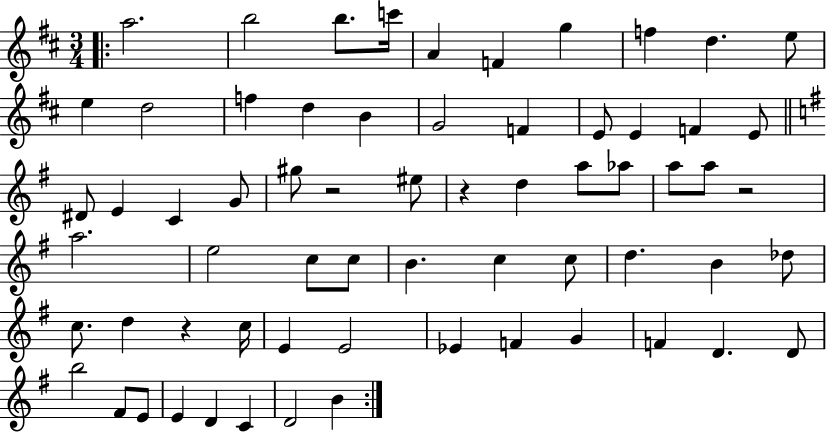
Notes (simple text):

A5/h. B5/h B5/e. C6/s A4/q F4/q G5/q F5/q D5/q. E5/e E5/q D5/h F5/q D5/q B4/q G4/h F4/q E4/e E4/q F4/q E4/e D#4/e E4/q C4/q G4/e G#5/e R/h E#5/e R/q D5/q A5/e Ab5/e A5/e A5/e R/h A5/h. E5/h C5/e C5/e B4/q. C5/q C5/e D5/q. B4/q Db5/e C5/e. D5/q R/q C5/s E4/q E4/h Eb4/q F4/q G4/q F4/q D4/q. D4/e B5/h F#4/e E4/e E4/q D4/q C4/q D4/h B4/q